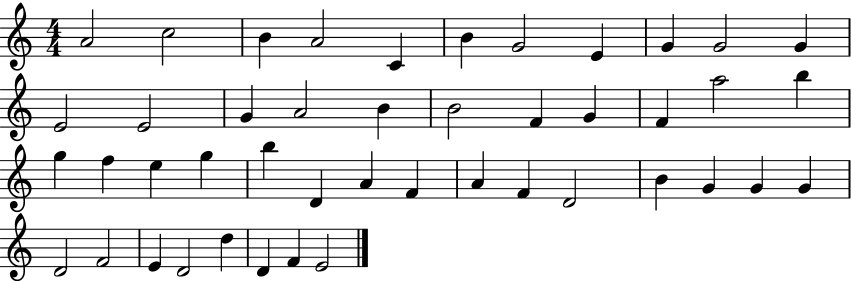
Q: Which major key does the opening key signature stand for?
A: C major